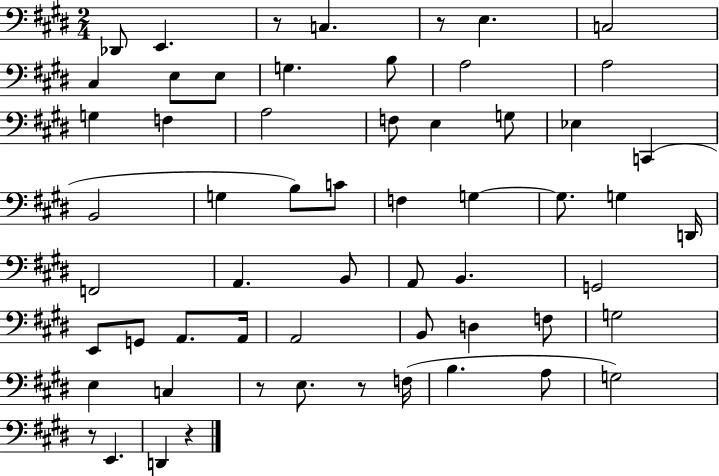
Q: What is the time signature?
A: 2/4